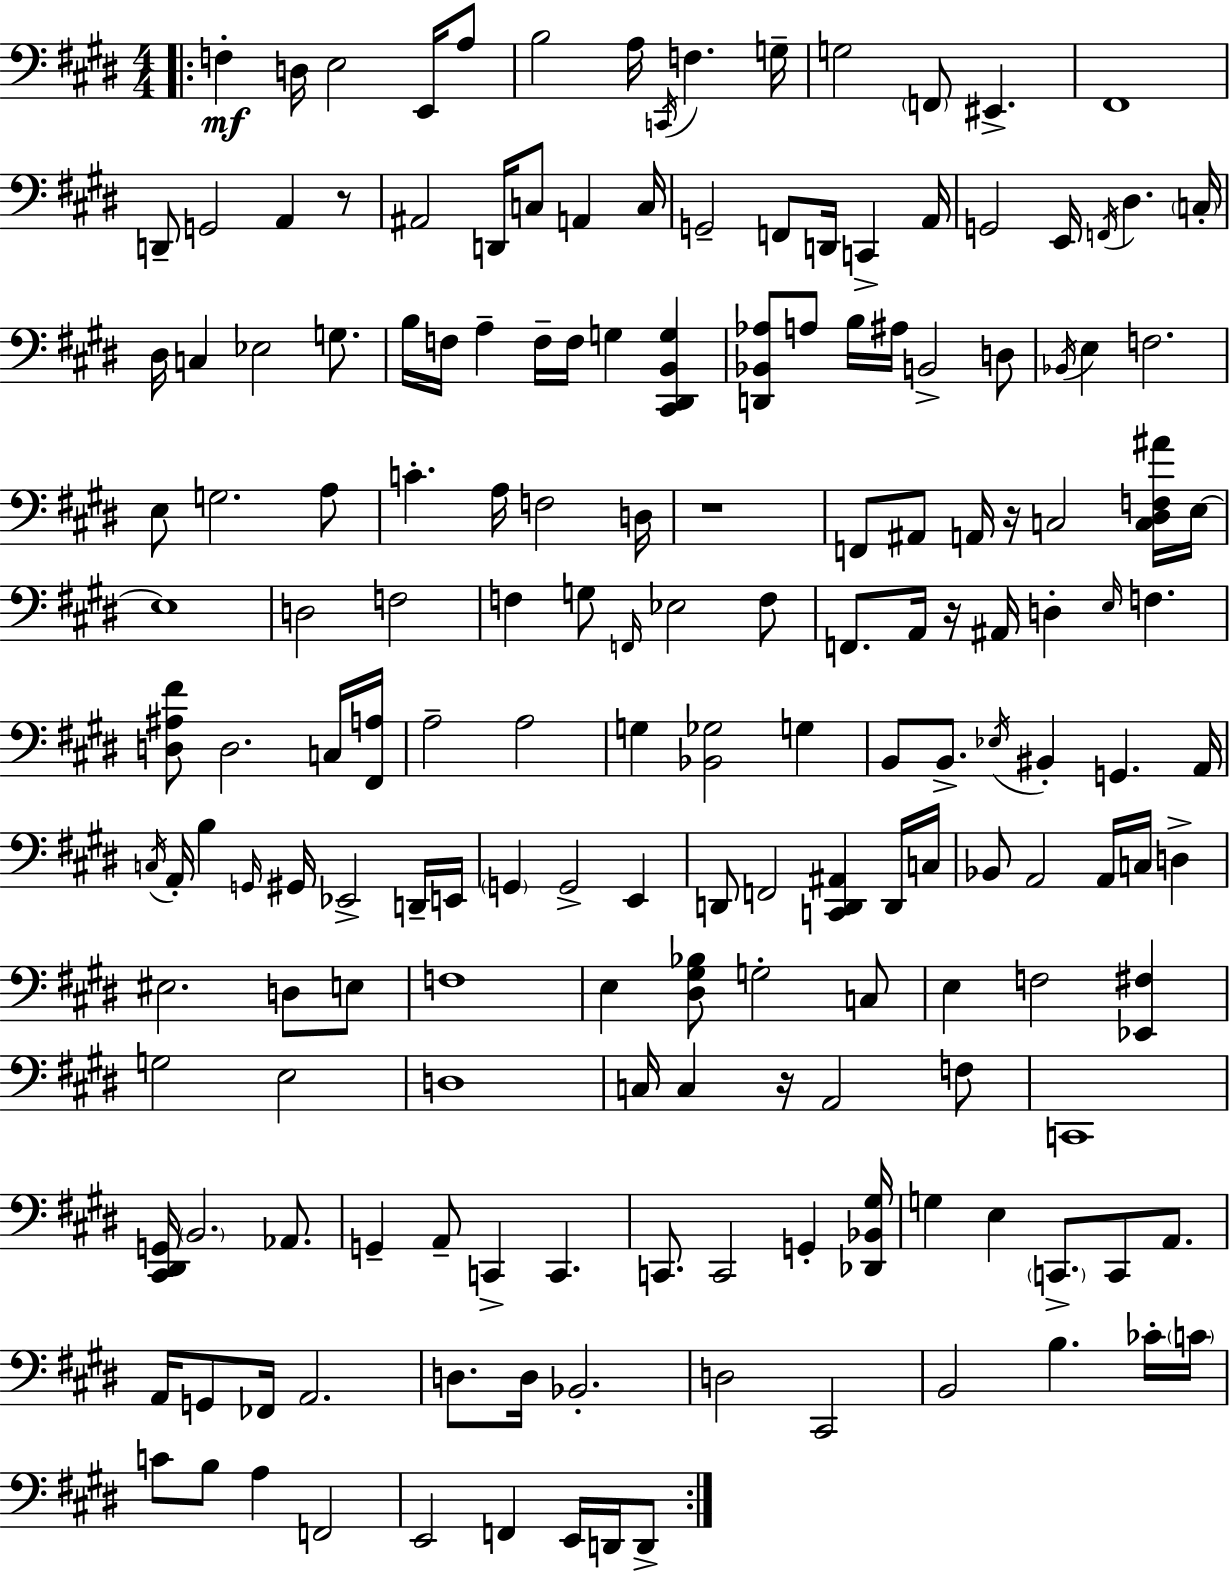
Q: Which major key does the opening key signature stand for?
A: E major